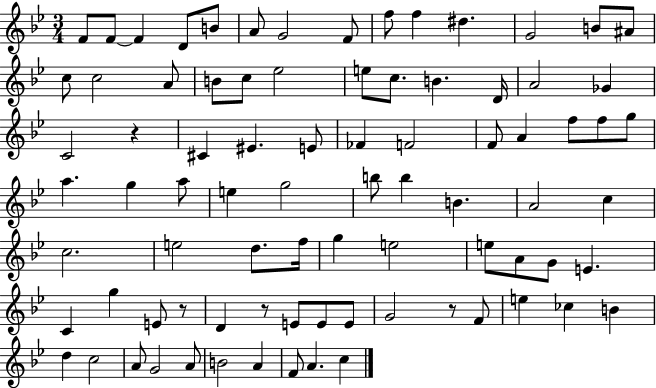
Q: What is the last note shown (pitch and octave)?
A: C5